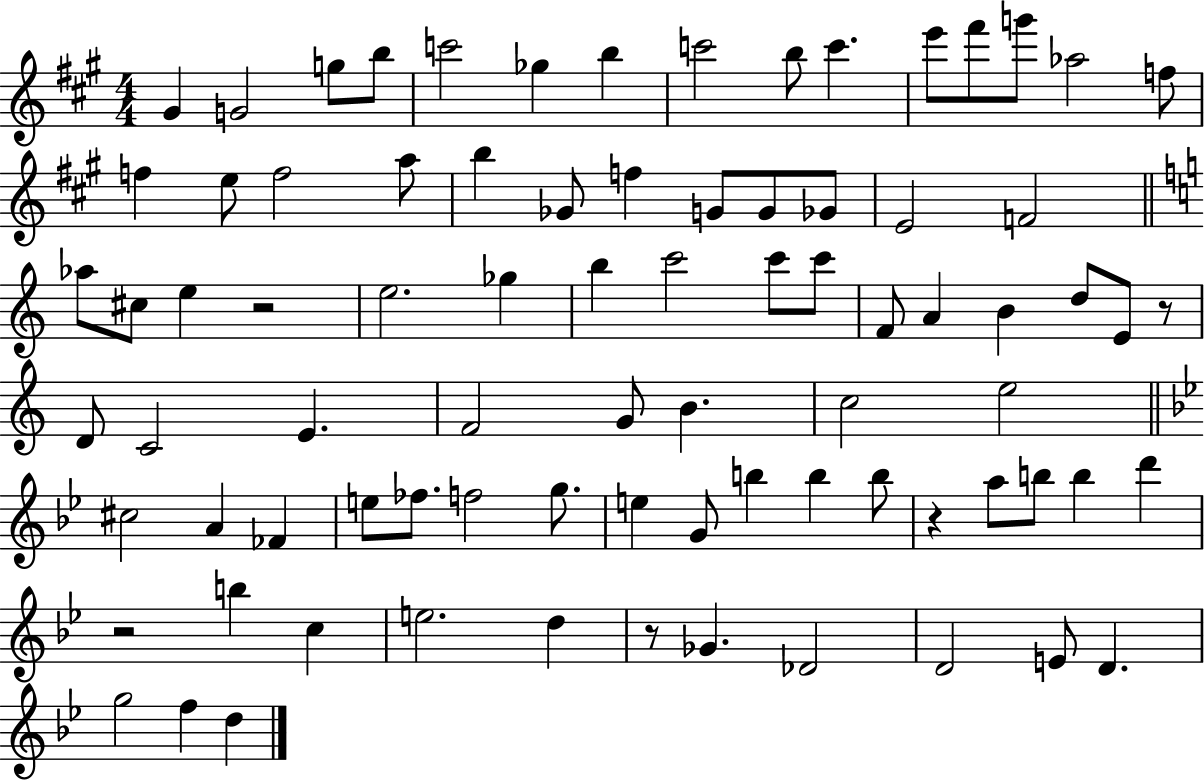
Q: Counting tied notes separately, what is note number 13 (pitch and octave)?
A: G6